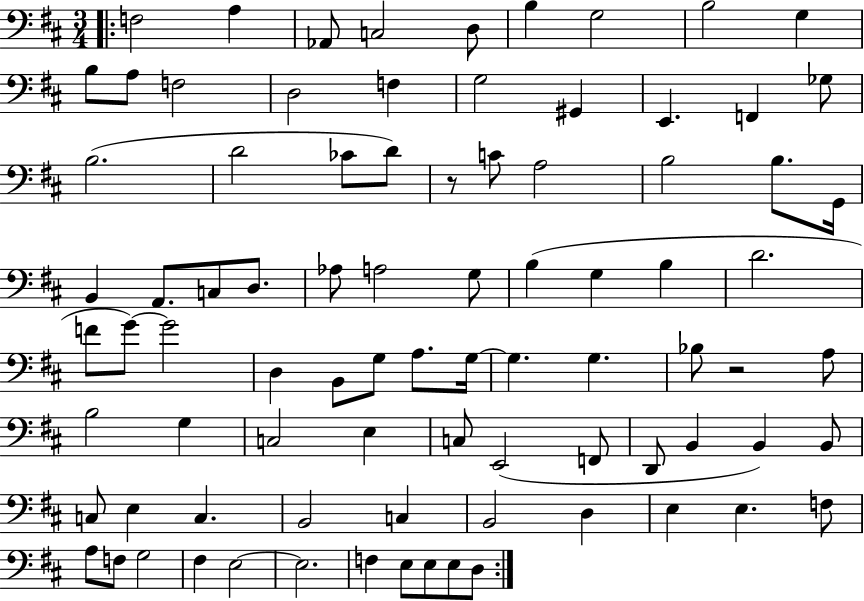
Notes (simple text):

F3/h A3/q Ab2/e C3/h D3/e B3/q G3/h B3/h G3/q B3/e A3/e F3/h D3/h F3/q G3/h G#2/q E2/q. F2/q Gb3/e B3/h. D4/h Cb4/e D4/e R/e C4/e A3/h B3/h B3/e. G2/s B2/q A2/e. C3/e D3/e. Ab3/e A3/h G3/e B3/q G3/q B3/q D4/h. F4/e G4/e G4/h D3/q B2/e G3/e A3/e. G3/s G3/q. G3/q. Bb3/e R/h A3/e B3/h G3/q C3/h E3/q C3/e E2/h F2/e D2/e B2/q B2/q B2/e C3/e E3/q C3/q. B2/h C3/q B2/h D3/q E3/q E3/q. F3/e A3/e F3/e G3/h F#3/q E3/h E3/h. F3/q E3/e E3/e E3/e D3/e